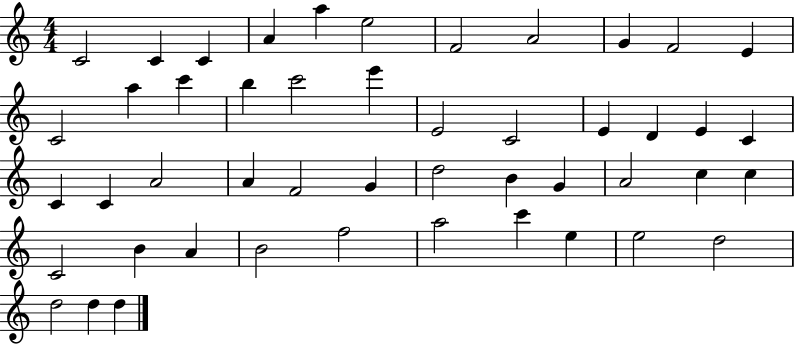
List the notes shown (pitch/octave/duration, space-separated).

C4/h C4/q C4/q A4/q A5/q E5/h F4/h A4/h G4/q F4/h E4/q C4/h A5/q C6/q B5/q C6/h E6/q E4/h C4/h E4/q D4/q E4/q C4/q C4/q C4/q A4/h A4/q F4/h G4/q D5/h B4/q G4/q A4/h C5/q C5/q C4/h B4/q A4/q B4/h F5/h A5/h C6/q E5/q E5/h D5/h D5/h D5/q D5/q